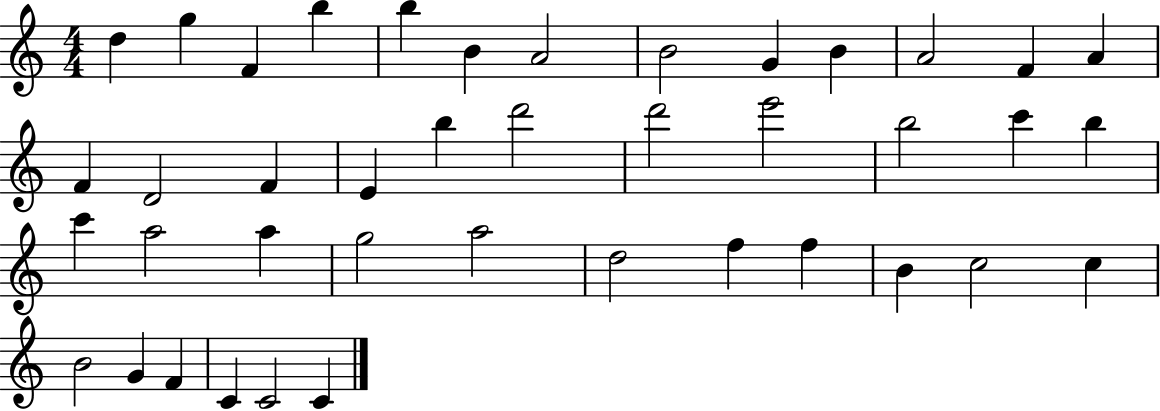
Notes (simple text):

D5/q G5/q F4/q B5/q B5/q B4/q A4/h B4/h G4/q B4/q A4/h F4/q A4/q F4/q D4/h F4/q E4/q B5/q D6/h D6/h E6/h B5/h C6/q B5/q C6/q A5/h A5/q G5/h A5/h D5/h F5/q F5/q B4/q C5/h C5/q B4/h G4/q F4/q C4/q C4/h C4/q